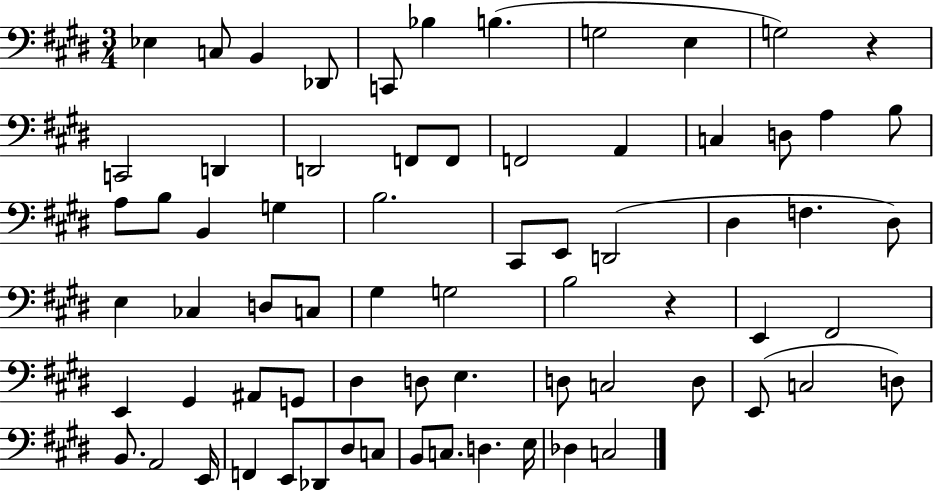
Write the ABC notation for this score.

X:1
T:
M:3/4
L:1/8
K:E clef=bass
_E,2 =C, B,,2 _D,, | =C,, _B,2 (=B,3 | =G,4 E,2 | =G,4) z2 |
=C,,4 =D,,2 | =D,,4 =F,, =F,, | =F,,4 A,,2 | =C,2 =D, A,2 B, |
A, B, B,,2 =G,2 | B,6 | C,, E,, (=D,,4 | D,2 =F,3 D,) |
E,2 _C,2 =D, =C, | G,2 =G,4 | B,4 z2 | E,,2 F,,4 |
E,,2 G,,2 ^A,, =G,, | D,2 =D, E,3 | =D, =C,4 =D, | (E,, =C,4 =D,) |
B,,3/2 A,,4 E,,/2 | =F,,2 E,, _D,, ^D, =C, | B,, =C,3/2 =D,3 E,/2 | _D,2 =C,4 |]